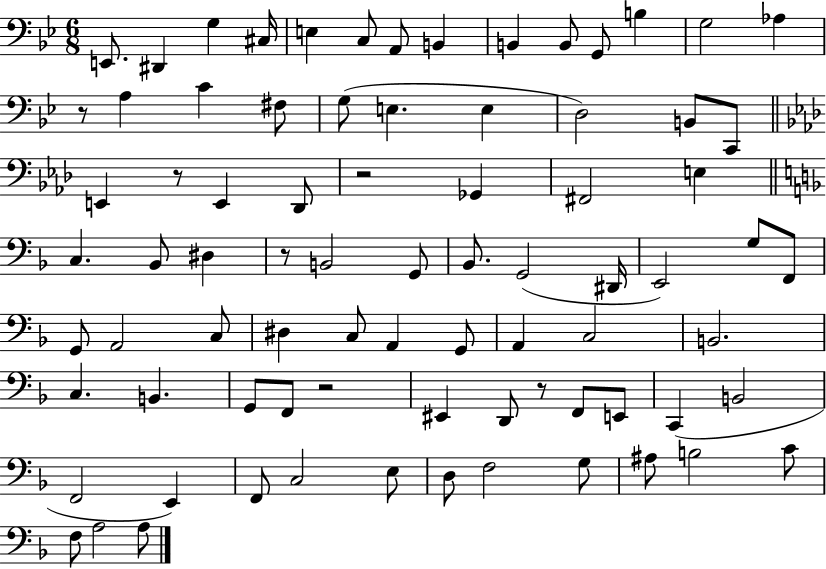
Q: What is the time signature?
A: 6/8